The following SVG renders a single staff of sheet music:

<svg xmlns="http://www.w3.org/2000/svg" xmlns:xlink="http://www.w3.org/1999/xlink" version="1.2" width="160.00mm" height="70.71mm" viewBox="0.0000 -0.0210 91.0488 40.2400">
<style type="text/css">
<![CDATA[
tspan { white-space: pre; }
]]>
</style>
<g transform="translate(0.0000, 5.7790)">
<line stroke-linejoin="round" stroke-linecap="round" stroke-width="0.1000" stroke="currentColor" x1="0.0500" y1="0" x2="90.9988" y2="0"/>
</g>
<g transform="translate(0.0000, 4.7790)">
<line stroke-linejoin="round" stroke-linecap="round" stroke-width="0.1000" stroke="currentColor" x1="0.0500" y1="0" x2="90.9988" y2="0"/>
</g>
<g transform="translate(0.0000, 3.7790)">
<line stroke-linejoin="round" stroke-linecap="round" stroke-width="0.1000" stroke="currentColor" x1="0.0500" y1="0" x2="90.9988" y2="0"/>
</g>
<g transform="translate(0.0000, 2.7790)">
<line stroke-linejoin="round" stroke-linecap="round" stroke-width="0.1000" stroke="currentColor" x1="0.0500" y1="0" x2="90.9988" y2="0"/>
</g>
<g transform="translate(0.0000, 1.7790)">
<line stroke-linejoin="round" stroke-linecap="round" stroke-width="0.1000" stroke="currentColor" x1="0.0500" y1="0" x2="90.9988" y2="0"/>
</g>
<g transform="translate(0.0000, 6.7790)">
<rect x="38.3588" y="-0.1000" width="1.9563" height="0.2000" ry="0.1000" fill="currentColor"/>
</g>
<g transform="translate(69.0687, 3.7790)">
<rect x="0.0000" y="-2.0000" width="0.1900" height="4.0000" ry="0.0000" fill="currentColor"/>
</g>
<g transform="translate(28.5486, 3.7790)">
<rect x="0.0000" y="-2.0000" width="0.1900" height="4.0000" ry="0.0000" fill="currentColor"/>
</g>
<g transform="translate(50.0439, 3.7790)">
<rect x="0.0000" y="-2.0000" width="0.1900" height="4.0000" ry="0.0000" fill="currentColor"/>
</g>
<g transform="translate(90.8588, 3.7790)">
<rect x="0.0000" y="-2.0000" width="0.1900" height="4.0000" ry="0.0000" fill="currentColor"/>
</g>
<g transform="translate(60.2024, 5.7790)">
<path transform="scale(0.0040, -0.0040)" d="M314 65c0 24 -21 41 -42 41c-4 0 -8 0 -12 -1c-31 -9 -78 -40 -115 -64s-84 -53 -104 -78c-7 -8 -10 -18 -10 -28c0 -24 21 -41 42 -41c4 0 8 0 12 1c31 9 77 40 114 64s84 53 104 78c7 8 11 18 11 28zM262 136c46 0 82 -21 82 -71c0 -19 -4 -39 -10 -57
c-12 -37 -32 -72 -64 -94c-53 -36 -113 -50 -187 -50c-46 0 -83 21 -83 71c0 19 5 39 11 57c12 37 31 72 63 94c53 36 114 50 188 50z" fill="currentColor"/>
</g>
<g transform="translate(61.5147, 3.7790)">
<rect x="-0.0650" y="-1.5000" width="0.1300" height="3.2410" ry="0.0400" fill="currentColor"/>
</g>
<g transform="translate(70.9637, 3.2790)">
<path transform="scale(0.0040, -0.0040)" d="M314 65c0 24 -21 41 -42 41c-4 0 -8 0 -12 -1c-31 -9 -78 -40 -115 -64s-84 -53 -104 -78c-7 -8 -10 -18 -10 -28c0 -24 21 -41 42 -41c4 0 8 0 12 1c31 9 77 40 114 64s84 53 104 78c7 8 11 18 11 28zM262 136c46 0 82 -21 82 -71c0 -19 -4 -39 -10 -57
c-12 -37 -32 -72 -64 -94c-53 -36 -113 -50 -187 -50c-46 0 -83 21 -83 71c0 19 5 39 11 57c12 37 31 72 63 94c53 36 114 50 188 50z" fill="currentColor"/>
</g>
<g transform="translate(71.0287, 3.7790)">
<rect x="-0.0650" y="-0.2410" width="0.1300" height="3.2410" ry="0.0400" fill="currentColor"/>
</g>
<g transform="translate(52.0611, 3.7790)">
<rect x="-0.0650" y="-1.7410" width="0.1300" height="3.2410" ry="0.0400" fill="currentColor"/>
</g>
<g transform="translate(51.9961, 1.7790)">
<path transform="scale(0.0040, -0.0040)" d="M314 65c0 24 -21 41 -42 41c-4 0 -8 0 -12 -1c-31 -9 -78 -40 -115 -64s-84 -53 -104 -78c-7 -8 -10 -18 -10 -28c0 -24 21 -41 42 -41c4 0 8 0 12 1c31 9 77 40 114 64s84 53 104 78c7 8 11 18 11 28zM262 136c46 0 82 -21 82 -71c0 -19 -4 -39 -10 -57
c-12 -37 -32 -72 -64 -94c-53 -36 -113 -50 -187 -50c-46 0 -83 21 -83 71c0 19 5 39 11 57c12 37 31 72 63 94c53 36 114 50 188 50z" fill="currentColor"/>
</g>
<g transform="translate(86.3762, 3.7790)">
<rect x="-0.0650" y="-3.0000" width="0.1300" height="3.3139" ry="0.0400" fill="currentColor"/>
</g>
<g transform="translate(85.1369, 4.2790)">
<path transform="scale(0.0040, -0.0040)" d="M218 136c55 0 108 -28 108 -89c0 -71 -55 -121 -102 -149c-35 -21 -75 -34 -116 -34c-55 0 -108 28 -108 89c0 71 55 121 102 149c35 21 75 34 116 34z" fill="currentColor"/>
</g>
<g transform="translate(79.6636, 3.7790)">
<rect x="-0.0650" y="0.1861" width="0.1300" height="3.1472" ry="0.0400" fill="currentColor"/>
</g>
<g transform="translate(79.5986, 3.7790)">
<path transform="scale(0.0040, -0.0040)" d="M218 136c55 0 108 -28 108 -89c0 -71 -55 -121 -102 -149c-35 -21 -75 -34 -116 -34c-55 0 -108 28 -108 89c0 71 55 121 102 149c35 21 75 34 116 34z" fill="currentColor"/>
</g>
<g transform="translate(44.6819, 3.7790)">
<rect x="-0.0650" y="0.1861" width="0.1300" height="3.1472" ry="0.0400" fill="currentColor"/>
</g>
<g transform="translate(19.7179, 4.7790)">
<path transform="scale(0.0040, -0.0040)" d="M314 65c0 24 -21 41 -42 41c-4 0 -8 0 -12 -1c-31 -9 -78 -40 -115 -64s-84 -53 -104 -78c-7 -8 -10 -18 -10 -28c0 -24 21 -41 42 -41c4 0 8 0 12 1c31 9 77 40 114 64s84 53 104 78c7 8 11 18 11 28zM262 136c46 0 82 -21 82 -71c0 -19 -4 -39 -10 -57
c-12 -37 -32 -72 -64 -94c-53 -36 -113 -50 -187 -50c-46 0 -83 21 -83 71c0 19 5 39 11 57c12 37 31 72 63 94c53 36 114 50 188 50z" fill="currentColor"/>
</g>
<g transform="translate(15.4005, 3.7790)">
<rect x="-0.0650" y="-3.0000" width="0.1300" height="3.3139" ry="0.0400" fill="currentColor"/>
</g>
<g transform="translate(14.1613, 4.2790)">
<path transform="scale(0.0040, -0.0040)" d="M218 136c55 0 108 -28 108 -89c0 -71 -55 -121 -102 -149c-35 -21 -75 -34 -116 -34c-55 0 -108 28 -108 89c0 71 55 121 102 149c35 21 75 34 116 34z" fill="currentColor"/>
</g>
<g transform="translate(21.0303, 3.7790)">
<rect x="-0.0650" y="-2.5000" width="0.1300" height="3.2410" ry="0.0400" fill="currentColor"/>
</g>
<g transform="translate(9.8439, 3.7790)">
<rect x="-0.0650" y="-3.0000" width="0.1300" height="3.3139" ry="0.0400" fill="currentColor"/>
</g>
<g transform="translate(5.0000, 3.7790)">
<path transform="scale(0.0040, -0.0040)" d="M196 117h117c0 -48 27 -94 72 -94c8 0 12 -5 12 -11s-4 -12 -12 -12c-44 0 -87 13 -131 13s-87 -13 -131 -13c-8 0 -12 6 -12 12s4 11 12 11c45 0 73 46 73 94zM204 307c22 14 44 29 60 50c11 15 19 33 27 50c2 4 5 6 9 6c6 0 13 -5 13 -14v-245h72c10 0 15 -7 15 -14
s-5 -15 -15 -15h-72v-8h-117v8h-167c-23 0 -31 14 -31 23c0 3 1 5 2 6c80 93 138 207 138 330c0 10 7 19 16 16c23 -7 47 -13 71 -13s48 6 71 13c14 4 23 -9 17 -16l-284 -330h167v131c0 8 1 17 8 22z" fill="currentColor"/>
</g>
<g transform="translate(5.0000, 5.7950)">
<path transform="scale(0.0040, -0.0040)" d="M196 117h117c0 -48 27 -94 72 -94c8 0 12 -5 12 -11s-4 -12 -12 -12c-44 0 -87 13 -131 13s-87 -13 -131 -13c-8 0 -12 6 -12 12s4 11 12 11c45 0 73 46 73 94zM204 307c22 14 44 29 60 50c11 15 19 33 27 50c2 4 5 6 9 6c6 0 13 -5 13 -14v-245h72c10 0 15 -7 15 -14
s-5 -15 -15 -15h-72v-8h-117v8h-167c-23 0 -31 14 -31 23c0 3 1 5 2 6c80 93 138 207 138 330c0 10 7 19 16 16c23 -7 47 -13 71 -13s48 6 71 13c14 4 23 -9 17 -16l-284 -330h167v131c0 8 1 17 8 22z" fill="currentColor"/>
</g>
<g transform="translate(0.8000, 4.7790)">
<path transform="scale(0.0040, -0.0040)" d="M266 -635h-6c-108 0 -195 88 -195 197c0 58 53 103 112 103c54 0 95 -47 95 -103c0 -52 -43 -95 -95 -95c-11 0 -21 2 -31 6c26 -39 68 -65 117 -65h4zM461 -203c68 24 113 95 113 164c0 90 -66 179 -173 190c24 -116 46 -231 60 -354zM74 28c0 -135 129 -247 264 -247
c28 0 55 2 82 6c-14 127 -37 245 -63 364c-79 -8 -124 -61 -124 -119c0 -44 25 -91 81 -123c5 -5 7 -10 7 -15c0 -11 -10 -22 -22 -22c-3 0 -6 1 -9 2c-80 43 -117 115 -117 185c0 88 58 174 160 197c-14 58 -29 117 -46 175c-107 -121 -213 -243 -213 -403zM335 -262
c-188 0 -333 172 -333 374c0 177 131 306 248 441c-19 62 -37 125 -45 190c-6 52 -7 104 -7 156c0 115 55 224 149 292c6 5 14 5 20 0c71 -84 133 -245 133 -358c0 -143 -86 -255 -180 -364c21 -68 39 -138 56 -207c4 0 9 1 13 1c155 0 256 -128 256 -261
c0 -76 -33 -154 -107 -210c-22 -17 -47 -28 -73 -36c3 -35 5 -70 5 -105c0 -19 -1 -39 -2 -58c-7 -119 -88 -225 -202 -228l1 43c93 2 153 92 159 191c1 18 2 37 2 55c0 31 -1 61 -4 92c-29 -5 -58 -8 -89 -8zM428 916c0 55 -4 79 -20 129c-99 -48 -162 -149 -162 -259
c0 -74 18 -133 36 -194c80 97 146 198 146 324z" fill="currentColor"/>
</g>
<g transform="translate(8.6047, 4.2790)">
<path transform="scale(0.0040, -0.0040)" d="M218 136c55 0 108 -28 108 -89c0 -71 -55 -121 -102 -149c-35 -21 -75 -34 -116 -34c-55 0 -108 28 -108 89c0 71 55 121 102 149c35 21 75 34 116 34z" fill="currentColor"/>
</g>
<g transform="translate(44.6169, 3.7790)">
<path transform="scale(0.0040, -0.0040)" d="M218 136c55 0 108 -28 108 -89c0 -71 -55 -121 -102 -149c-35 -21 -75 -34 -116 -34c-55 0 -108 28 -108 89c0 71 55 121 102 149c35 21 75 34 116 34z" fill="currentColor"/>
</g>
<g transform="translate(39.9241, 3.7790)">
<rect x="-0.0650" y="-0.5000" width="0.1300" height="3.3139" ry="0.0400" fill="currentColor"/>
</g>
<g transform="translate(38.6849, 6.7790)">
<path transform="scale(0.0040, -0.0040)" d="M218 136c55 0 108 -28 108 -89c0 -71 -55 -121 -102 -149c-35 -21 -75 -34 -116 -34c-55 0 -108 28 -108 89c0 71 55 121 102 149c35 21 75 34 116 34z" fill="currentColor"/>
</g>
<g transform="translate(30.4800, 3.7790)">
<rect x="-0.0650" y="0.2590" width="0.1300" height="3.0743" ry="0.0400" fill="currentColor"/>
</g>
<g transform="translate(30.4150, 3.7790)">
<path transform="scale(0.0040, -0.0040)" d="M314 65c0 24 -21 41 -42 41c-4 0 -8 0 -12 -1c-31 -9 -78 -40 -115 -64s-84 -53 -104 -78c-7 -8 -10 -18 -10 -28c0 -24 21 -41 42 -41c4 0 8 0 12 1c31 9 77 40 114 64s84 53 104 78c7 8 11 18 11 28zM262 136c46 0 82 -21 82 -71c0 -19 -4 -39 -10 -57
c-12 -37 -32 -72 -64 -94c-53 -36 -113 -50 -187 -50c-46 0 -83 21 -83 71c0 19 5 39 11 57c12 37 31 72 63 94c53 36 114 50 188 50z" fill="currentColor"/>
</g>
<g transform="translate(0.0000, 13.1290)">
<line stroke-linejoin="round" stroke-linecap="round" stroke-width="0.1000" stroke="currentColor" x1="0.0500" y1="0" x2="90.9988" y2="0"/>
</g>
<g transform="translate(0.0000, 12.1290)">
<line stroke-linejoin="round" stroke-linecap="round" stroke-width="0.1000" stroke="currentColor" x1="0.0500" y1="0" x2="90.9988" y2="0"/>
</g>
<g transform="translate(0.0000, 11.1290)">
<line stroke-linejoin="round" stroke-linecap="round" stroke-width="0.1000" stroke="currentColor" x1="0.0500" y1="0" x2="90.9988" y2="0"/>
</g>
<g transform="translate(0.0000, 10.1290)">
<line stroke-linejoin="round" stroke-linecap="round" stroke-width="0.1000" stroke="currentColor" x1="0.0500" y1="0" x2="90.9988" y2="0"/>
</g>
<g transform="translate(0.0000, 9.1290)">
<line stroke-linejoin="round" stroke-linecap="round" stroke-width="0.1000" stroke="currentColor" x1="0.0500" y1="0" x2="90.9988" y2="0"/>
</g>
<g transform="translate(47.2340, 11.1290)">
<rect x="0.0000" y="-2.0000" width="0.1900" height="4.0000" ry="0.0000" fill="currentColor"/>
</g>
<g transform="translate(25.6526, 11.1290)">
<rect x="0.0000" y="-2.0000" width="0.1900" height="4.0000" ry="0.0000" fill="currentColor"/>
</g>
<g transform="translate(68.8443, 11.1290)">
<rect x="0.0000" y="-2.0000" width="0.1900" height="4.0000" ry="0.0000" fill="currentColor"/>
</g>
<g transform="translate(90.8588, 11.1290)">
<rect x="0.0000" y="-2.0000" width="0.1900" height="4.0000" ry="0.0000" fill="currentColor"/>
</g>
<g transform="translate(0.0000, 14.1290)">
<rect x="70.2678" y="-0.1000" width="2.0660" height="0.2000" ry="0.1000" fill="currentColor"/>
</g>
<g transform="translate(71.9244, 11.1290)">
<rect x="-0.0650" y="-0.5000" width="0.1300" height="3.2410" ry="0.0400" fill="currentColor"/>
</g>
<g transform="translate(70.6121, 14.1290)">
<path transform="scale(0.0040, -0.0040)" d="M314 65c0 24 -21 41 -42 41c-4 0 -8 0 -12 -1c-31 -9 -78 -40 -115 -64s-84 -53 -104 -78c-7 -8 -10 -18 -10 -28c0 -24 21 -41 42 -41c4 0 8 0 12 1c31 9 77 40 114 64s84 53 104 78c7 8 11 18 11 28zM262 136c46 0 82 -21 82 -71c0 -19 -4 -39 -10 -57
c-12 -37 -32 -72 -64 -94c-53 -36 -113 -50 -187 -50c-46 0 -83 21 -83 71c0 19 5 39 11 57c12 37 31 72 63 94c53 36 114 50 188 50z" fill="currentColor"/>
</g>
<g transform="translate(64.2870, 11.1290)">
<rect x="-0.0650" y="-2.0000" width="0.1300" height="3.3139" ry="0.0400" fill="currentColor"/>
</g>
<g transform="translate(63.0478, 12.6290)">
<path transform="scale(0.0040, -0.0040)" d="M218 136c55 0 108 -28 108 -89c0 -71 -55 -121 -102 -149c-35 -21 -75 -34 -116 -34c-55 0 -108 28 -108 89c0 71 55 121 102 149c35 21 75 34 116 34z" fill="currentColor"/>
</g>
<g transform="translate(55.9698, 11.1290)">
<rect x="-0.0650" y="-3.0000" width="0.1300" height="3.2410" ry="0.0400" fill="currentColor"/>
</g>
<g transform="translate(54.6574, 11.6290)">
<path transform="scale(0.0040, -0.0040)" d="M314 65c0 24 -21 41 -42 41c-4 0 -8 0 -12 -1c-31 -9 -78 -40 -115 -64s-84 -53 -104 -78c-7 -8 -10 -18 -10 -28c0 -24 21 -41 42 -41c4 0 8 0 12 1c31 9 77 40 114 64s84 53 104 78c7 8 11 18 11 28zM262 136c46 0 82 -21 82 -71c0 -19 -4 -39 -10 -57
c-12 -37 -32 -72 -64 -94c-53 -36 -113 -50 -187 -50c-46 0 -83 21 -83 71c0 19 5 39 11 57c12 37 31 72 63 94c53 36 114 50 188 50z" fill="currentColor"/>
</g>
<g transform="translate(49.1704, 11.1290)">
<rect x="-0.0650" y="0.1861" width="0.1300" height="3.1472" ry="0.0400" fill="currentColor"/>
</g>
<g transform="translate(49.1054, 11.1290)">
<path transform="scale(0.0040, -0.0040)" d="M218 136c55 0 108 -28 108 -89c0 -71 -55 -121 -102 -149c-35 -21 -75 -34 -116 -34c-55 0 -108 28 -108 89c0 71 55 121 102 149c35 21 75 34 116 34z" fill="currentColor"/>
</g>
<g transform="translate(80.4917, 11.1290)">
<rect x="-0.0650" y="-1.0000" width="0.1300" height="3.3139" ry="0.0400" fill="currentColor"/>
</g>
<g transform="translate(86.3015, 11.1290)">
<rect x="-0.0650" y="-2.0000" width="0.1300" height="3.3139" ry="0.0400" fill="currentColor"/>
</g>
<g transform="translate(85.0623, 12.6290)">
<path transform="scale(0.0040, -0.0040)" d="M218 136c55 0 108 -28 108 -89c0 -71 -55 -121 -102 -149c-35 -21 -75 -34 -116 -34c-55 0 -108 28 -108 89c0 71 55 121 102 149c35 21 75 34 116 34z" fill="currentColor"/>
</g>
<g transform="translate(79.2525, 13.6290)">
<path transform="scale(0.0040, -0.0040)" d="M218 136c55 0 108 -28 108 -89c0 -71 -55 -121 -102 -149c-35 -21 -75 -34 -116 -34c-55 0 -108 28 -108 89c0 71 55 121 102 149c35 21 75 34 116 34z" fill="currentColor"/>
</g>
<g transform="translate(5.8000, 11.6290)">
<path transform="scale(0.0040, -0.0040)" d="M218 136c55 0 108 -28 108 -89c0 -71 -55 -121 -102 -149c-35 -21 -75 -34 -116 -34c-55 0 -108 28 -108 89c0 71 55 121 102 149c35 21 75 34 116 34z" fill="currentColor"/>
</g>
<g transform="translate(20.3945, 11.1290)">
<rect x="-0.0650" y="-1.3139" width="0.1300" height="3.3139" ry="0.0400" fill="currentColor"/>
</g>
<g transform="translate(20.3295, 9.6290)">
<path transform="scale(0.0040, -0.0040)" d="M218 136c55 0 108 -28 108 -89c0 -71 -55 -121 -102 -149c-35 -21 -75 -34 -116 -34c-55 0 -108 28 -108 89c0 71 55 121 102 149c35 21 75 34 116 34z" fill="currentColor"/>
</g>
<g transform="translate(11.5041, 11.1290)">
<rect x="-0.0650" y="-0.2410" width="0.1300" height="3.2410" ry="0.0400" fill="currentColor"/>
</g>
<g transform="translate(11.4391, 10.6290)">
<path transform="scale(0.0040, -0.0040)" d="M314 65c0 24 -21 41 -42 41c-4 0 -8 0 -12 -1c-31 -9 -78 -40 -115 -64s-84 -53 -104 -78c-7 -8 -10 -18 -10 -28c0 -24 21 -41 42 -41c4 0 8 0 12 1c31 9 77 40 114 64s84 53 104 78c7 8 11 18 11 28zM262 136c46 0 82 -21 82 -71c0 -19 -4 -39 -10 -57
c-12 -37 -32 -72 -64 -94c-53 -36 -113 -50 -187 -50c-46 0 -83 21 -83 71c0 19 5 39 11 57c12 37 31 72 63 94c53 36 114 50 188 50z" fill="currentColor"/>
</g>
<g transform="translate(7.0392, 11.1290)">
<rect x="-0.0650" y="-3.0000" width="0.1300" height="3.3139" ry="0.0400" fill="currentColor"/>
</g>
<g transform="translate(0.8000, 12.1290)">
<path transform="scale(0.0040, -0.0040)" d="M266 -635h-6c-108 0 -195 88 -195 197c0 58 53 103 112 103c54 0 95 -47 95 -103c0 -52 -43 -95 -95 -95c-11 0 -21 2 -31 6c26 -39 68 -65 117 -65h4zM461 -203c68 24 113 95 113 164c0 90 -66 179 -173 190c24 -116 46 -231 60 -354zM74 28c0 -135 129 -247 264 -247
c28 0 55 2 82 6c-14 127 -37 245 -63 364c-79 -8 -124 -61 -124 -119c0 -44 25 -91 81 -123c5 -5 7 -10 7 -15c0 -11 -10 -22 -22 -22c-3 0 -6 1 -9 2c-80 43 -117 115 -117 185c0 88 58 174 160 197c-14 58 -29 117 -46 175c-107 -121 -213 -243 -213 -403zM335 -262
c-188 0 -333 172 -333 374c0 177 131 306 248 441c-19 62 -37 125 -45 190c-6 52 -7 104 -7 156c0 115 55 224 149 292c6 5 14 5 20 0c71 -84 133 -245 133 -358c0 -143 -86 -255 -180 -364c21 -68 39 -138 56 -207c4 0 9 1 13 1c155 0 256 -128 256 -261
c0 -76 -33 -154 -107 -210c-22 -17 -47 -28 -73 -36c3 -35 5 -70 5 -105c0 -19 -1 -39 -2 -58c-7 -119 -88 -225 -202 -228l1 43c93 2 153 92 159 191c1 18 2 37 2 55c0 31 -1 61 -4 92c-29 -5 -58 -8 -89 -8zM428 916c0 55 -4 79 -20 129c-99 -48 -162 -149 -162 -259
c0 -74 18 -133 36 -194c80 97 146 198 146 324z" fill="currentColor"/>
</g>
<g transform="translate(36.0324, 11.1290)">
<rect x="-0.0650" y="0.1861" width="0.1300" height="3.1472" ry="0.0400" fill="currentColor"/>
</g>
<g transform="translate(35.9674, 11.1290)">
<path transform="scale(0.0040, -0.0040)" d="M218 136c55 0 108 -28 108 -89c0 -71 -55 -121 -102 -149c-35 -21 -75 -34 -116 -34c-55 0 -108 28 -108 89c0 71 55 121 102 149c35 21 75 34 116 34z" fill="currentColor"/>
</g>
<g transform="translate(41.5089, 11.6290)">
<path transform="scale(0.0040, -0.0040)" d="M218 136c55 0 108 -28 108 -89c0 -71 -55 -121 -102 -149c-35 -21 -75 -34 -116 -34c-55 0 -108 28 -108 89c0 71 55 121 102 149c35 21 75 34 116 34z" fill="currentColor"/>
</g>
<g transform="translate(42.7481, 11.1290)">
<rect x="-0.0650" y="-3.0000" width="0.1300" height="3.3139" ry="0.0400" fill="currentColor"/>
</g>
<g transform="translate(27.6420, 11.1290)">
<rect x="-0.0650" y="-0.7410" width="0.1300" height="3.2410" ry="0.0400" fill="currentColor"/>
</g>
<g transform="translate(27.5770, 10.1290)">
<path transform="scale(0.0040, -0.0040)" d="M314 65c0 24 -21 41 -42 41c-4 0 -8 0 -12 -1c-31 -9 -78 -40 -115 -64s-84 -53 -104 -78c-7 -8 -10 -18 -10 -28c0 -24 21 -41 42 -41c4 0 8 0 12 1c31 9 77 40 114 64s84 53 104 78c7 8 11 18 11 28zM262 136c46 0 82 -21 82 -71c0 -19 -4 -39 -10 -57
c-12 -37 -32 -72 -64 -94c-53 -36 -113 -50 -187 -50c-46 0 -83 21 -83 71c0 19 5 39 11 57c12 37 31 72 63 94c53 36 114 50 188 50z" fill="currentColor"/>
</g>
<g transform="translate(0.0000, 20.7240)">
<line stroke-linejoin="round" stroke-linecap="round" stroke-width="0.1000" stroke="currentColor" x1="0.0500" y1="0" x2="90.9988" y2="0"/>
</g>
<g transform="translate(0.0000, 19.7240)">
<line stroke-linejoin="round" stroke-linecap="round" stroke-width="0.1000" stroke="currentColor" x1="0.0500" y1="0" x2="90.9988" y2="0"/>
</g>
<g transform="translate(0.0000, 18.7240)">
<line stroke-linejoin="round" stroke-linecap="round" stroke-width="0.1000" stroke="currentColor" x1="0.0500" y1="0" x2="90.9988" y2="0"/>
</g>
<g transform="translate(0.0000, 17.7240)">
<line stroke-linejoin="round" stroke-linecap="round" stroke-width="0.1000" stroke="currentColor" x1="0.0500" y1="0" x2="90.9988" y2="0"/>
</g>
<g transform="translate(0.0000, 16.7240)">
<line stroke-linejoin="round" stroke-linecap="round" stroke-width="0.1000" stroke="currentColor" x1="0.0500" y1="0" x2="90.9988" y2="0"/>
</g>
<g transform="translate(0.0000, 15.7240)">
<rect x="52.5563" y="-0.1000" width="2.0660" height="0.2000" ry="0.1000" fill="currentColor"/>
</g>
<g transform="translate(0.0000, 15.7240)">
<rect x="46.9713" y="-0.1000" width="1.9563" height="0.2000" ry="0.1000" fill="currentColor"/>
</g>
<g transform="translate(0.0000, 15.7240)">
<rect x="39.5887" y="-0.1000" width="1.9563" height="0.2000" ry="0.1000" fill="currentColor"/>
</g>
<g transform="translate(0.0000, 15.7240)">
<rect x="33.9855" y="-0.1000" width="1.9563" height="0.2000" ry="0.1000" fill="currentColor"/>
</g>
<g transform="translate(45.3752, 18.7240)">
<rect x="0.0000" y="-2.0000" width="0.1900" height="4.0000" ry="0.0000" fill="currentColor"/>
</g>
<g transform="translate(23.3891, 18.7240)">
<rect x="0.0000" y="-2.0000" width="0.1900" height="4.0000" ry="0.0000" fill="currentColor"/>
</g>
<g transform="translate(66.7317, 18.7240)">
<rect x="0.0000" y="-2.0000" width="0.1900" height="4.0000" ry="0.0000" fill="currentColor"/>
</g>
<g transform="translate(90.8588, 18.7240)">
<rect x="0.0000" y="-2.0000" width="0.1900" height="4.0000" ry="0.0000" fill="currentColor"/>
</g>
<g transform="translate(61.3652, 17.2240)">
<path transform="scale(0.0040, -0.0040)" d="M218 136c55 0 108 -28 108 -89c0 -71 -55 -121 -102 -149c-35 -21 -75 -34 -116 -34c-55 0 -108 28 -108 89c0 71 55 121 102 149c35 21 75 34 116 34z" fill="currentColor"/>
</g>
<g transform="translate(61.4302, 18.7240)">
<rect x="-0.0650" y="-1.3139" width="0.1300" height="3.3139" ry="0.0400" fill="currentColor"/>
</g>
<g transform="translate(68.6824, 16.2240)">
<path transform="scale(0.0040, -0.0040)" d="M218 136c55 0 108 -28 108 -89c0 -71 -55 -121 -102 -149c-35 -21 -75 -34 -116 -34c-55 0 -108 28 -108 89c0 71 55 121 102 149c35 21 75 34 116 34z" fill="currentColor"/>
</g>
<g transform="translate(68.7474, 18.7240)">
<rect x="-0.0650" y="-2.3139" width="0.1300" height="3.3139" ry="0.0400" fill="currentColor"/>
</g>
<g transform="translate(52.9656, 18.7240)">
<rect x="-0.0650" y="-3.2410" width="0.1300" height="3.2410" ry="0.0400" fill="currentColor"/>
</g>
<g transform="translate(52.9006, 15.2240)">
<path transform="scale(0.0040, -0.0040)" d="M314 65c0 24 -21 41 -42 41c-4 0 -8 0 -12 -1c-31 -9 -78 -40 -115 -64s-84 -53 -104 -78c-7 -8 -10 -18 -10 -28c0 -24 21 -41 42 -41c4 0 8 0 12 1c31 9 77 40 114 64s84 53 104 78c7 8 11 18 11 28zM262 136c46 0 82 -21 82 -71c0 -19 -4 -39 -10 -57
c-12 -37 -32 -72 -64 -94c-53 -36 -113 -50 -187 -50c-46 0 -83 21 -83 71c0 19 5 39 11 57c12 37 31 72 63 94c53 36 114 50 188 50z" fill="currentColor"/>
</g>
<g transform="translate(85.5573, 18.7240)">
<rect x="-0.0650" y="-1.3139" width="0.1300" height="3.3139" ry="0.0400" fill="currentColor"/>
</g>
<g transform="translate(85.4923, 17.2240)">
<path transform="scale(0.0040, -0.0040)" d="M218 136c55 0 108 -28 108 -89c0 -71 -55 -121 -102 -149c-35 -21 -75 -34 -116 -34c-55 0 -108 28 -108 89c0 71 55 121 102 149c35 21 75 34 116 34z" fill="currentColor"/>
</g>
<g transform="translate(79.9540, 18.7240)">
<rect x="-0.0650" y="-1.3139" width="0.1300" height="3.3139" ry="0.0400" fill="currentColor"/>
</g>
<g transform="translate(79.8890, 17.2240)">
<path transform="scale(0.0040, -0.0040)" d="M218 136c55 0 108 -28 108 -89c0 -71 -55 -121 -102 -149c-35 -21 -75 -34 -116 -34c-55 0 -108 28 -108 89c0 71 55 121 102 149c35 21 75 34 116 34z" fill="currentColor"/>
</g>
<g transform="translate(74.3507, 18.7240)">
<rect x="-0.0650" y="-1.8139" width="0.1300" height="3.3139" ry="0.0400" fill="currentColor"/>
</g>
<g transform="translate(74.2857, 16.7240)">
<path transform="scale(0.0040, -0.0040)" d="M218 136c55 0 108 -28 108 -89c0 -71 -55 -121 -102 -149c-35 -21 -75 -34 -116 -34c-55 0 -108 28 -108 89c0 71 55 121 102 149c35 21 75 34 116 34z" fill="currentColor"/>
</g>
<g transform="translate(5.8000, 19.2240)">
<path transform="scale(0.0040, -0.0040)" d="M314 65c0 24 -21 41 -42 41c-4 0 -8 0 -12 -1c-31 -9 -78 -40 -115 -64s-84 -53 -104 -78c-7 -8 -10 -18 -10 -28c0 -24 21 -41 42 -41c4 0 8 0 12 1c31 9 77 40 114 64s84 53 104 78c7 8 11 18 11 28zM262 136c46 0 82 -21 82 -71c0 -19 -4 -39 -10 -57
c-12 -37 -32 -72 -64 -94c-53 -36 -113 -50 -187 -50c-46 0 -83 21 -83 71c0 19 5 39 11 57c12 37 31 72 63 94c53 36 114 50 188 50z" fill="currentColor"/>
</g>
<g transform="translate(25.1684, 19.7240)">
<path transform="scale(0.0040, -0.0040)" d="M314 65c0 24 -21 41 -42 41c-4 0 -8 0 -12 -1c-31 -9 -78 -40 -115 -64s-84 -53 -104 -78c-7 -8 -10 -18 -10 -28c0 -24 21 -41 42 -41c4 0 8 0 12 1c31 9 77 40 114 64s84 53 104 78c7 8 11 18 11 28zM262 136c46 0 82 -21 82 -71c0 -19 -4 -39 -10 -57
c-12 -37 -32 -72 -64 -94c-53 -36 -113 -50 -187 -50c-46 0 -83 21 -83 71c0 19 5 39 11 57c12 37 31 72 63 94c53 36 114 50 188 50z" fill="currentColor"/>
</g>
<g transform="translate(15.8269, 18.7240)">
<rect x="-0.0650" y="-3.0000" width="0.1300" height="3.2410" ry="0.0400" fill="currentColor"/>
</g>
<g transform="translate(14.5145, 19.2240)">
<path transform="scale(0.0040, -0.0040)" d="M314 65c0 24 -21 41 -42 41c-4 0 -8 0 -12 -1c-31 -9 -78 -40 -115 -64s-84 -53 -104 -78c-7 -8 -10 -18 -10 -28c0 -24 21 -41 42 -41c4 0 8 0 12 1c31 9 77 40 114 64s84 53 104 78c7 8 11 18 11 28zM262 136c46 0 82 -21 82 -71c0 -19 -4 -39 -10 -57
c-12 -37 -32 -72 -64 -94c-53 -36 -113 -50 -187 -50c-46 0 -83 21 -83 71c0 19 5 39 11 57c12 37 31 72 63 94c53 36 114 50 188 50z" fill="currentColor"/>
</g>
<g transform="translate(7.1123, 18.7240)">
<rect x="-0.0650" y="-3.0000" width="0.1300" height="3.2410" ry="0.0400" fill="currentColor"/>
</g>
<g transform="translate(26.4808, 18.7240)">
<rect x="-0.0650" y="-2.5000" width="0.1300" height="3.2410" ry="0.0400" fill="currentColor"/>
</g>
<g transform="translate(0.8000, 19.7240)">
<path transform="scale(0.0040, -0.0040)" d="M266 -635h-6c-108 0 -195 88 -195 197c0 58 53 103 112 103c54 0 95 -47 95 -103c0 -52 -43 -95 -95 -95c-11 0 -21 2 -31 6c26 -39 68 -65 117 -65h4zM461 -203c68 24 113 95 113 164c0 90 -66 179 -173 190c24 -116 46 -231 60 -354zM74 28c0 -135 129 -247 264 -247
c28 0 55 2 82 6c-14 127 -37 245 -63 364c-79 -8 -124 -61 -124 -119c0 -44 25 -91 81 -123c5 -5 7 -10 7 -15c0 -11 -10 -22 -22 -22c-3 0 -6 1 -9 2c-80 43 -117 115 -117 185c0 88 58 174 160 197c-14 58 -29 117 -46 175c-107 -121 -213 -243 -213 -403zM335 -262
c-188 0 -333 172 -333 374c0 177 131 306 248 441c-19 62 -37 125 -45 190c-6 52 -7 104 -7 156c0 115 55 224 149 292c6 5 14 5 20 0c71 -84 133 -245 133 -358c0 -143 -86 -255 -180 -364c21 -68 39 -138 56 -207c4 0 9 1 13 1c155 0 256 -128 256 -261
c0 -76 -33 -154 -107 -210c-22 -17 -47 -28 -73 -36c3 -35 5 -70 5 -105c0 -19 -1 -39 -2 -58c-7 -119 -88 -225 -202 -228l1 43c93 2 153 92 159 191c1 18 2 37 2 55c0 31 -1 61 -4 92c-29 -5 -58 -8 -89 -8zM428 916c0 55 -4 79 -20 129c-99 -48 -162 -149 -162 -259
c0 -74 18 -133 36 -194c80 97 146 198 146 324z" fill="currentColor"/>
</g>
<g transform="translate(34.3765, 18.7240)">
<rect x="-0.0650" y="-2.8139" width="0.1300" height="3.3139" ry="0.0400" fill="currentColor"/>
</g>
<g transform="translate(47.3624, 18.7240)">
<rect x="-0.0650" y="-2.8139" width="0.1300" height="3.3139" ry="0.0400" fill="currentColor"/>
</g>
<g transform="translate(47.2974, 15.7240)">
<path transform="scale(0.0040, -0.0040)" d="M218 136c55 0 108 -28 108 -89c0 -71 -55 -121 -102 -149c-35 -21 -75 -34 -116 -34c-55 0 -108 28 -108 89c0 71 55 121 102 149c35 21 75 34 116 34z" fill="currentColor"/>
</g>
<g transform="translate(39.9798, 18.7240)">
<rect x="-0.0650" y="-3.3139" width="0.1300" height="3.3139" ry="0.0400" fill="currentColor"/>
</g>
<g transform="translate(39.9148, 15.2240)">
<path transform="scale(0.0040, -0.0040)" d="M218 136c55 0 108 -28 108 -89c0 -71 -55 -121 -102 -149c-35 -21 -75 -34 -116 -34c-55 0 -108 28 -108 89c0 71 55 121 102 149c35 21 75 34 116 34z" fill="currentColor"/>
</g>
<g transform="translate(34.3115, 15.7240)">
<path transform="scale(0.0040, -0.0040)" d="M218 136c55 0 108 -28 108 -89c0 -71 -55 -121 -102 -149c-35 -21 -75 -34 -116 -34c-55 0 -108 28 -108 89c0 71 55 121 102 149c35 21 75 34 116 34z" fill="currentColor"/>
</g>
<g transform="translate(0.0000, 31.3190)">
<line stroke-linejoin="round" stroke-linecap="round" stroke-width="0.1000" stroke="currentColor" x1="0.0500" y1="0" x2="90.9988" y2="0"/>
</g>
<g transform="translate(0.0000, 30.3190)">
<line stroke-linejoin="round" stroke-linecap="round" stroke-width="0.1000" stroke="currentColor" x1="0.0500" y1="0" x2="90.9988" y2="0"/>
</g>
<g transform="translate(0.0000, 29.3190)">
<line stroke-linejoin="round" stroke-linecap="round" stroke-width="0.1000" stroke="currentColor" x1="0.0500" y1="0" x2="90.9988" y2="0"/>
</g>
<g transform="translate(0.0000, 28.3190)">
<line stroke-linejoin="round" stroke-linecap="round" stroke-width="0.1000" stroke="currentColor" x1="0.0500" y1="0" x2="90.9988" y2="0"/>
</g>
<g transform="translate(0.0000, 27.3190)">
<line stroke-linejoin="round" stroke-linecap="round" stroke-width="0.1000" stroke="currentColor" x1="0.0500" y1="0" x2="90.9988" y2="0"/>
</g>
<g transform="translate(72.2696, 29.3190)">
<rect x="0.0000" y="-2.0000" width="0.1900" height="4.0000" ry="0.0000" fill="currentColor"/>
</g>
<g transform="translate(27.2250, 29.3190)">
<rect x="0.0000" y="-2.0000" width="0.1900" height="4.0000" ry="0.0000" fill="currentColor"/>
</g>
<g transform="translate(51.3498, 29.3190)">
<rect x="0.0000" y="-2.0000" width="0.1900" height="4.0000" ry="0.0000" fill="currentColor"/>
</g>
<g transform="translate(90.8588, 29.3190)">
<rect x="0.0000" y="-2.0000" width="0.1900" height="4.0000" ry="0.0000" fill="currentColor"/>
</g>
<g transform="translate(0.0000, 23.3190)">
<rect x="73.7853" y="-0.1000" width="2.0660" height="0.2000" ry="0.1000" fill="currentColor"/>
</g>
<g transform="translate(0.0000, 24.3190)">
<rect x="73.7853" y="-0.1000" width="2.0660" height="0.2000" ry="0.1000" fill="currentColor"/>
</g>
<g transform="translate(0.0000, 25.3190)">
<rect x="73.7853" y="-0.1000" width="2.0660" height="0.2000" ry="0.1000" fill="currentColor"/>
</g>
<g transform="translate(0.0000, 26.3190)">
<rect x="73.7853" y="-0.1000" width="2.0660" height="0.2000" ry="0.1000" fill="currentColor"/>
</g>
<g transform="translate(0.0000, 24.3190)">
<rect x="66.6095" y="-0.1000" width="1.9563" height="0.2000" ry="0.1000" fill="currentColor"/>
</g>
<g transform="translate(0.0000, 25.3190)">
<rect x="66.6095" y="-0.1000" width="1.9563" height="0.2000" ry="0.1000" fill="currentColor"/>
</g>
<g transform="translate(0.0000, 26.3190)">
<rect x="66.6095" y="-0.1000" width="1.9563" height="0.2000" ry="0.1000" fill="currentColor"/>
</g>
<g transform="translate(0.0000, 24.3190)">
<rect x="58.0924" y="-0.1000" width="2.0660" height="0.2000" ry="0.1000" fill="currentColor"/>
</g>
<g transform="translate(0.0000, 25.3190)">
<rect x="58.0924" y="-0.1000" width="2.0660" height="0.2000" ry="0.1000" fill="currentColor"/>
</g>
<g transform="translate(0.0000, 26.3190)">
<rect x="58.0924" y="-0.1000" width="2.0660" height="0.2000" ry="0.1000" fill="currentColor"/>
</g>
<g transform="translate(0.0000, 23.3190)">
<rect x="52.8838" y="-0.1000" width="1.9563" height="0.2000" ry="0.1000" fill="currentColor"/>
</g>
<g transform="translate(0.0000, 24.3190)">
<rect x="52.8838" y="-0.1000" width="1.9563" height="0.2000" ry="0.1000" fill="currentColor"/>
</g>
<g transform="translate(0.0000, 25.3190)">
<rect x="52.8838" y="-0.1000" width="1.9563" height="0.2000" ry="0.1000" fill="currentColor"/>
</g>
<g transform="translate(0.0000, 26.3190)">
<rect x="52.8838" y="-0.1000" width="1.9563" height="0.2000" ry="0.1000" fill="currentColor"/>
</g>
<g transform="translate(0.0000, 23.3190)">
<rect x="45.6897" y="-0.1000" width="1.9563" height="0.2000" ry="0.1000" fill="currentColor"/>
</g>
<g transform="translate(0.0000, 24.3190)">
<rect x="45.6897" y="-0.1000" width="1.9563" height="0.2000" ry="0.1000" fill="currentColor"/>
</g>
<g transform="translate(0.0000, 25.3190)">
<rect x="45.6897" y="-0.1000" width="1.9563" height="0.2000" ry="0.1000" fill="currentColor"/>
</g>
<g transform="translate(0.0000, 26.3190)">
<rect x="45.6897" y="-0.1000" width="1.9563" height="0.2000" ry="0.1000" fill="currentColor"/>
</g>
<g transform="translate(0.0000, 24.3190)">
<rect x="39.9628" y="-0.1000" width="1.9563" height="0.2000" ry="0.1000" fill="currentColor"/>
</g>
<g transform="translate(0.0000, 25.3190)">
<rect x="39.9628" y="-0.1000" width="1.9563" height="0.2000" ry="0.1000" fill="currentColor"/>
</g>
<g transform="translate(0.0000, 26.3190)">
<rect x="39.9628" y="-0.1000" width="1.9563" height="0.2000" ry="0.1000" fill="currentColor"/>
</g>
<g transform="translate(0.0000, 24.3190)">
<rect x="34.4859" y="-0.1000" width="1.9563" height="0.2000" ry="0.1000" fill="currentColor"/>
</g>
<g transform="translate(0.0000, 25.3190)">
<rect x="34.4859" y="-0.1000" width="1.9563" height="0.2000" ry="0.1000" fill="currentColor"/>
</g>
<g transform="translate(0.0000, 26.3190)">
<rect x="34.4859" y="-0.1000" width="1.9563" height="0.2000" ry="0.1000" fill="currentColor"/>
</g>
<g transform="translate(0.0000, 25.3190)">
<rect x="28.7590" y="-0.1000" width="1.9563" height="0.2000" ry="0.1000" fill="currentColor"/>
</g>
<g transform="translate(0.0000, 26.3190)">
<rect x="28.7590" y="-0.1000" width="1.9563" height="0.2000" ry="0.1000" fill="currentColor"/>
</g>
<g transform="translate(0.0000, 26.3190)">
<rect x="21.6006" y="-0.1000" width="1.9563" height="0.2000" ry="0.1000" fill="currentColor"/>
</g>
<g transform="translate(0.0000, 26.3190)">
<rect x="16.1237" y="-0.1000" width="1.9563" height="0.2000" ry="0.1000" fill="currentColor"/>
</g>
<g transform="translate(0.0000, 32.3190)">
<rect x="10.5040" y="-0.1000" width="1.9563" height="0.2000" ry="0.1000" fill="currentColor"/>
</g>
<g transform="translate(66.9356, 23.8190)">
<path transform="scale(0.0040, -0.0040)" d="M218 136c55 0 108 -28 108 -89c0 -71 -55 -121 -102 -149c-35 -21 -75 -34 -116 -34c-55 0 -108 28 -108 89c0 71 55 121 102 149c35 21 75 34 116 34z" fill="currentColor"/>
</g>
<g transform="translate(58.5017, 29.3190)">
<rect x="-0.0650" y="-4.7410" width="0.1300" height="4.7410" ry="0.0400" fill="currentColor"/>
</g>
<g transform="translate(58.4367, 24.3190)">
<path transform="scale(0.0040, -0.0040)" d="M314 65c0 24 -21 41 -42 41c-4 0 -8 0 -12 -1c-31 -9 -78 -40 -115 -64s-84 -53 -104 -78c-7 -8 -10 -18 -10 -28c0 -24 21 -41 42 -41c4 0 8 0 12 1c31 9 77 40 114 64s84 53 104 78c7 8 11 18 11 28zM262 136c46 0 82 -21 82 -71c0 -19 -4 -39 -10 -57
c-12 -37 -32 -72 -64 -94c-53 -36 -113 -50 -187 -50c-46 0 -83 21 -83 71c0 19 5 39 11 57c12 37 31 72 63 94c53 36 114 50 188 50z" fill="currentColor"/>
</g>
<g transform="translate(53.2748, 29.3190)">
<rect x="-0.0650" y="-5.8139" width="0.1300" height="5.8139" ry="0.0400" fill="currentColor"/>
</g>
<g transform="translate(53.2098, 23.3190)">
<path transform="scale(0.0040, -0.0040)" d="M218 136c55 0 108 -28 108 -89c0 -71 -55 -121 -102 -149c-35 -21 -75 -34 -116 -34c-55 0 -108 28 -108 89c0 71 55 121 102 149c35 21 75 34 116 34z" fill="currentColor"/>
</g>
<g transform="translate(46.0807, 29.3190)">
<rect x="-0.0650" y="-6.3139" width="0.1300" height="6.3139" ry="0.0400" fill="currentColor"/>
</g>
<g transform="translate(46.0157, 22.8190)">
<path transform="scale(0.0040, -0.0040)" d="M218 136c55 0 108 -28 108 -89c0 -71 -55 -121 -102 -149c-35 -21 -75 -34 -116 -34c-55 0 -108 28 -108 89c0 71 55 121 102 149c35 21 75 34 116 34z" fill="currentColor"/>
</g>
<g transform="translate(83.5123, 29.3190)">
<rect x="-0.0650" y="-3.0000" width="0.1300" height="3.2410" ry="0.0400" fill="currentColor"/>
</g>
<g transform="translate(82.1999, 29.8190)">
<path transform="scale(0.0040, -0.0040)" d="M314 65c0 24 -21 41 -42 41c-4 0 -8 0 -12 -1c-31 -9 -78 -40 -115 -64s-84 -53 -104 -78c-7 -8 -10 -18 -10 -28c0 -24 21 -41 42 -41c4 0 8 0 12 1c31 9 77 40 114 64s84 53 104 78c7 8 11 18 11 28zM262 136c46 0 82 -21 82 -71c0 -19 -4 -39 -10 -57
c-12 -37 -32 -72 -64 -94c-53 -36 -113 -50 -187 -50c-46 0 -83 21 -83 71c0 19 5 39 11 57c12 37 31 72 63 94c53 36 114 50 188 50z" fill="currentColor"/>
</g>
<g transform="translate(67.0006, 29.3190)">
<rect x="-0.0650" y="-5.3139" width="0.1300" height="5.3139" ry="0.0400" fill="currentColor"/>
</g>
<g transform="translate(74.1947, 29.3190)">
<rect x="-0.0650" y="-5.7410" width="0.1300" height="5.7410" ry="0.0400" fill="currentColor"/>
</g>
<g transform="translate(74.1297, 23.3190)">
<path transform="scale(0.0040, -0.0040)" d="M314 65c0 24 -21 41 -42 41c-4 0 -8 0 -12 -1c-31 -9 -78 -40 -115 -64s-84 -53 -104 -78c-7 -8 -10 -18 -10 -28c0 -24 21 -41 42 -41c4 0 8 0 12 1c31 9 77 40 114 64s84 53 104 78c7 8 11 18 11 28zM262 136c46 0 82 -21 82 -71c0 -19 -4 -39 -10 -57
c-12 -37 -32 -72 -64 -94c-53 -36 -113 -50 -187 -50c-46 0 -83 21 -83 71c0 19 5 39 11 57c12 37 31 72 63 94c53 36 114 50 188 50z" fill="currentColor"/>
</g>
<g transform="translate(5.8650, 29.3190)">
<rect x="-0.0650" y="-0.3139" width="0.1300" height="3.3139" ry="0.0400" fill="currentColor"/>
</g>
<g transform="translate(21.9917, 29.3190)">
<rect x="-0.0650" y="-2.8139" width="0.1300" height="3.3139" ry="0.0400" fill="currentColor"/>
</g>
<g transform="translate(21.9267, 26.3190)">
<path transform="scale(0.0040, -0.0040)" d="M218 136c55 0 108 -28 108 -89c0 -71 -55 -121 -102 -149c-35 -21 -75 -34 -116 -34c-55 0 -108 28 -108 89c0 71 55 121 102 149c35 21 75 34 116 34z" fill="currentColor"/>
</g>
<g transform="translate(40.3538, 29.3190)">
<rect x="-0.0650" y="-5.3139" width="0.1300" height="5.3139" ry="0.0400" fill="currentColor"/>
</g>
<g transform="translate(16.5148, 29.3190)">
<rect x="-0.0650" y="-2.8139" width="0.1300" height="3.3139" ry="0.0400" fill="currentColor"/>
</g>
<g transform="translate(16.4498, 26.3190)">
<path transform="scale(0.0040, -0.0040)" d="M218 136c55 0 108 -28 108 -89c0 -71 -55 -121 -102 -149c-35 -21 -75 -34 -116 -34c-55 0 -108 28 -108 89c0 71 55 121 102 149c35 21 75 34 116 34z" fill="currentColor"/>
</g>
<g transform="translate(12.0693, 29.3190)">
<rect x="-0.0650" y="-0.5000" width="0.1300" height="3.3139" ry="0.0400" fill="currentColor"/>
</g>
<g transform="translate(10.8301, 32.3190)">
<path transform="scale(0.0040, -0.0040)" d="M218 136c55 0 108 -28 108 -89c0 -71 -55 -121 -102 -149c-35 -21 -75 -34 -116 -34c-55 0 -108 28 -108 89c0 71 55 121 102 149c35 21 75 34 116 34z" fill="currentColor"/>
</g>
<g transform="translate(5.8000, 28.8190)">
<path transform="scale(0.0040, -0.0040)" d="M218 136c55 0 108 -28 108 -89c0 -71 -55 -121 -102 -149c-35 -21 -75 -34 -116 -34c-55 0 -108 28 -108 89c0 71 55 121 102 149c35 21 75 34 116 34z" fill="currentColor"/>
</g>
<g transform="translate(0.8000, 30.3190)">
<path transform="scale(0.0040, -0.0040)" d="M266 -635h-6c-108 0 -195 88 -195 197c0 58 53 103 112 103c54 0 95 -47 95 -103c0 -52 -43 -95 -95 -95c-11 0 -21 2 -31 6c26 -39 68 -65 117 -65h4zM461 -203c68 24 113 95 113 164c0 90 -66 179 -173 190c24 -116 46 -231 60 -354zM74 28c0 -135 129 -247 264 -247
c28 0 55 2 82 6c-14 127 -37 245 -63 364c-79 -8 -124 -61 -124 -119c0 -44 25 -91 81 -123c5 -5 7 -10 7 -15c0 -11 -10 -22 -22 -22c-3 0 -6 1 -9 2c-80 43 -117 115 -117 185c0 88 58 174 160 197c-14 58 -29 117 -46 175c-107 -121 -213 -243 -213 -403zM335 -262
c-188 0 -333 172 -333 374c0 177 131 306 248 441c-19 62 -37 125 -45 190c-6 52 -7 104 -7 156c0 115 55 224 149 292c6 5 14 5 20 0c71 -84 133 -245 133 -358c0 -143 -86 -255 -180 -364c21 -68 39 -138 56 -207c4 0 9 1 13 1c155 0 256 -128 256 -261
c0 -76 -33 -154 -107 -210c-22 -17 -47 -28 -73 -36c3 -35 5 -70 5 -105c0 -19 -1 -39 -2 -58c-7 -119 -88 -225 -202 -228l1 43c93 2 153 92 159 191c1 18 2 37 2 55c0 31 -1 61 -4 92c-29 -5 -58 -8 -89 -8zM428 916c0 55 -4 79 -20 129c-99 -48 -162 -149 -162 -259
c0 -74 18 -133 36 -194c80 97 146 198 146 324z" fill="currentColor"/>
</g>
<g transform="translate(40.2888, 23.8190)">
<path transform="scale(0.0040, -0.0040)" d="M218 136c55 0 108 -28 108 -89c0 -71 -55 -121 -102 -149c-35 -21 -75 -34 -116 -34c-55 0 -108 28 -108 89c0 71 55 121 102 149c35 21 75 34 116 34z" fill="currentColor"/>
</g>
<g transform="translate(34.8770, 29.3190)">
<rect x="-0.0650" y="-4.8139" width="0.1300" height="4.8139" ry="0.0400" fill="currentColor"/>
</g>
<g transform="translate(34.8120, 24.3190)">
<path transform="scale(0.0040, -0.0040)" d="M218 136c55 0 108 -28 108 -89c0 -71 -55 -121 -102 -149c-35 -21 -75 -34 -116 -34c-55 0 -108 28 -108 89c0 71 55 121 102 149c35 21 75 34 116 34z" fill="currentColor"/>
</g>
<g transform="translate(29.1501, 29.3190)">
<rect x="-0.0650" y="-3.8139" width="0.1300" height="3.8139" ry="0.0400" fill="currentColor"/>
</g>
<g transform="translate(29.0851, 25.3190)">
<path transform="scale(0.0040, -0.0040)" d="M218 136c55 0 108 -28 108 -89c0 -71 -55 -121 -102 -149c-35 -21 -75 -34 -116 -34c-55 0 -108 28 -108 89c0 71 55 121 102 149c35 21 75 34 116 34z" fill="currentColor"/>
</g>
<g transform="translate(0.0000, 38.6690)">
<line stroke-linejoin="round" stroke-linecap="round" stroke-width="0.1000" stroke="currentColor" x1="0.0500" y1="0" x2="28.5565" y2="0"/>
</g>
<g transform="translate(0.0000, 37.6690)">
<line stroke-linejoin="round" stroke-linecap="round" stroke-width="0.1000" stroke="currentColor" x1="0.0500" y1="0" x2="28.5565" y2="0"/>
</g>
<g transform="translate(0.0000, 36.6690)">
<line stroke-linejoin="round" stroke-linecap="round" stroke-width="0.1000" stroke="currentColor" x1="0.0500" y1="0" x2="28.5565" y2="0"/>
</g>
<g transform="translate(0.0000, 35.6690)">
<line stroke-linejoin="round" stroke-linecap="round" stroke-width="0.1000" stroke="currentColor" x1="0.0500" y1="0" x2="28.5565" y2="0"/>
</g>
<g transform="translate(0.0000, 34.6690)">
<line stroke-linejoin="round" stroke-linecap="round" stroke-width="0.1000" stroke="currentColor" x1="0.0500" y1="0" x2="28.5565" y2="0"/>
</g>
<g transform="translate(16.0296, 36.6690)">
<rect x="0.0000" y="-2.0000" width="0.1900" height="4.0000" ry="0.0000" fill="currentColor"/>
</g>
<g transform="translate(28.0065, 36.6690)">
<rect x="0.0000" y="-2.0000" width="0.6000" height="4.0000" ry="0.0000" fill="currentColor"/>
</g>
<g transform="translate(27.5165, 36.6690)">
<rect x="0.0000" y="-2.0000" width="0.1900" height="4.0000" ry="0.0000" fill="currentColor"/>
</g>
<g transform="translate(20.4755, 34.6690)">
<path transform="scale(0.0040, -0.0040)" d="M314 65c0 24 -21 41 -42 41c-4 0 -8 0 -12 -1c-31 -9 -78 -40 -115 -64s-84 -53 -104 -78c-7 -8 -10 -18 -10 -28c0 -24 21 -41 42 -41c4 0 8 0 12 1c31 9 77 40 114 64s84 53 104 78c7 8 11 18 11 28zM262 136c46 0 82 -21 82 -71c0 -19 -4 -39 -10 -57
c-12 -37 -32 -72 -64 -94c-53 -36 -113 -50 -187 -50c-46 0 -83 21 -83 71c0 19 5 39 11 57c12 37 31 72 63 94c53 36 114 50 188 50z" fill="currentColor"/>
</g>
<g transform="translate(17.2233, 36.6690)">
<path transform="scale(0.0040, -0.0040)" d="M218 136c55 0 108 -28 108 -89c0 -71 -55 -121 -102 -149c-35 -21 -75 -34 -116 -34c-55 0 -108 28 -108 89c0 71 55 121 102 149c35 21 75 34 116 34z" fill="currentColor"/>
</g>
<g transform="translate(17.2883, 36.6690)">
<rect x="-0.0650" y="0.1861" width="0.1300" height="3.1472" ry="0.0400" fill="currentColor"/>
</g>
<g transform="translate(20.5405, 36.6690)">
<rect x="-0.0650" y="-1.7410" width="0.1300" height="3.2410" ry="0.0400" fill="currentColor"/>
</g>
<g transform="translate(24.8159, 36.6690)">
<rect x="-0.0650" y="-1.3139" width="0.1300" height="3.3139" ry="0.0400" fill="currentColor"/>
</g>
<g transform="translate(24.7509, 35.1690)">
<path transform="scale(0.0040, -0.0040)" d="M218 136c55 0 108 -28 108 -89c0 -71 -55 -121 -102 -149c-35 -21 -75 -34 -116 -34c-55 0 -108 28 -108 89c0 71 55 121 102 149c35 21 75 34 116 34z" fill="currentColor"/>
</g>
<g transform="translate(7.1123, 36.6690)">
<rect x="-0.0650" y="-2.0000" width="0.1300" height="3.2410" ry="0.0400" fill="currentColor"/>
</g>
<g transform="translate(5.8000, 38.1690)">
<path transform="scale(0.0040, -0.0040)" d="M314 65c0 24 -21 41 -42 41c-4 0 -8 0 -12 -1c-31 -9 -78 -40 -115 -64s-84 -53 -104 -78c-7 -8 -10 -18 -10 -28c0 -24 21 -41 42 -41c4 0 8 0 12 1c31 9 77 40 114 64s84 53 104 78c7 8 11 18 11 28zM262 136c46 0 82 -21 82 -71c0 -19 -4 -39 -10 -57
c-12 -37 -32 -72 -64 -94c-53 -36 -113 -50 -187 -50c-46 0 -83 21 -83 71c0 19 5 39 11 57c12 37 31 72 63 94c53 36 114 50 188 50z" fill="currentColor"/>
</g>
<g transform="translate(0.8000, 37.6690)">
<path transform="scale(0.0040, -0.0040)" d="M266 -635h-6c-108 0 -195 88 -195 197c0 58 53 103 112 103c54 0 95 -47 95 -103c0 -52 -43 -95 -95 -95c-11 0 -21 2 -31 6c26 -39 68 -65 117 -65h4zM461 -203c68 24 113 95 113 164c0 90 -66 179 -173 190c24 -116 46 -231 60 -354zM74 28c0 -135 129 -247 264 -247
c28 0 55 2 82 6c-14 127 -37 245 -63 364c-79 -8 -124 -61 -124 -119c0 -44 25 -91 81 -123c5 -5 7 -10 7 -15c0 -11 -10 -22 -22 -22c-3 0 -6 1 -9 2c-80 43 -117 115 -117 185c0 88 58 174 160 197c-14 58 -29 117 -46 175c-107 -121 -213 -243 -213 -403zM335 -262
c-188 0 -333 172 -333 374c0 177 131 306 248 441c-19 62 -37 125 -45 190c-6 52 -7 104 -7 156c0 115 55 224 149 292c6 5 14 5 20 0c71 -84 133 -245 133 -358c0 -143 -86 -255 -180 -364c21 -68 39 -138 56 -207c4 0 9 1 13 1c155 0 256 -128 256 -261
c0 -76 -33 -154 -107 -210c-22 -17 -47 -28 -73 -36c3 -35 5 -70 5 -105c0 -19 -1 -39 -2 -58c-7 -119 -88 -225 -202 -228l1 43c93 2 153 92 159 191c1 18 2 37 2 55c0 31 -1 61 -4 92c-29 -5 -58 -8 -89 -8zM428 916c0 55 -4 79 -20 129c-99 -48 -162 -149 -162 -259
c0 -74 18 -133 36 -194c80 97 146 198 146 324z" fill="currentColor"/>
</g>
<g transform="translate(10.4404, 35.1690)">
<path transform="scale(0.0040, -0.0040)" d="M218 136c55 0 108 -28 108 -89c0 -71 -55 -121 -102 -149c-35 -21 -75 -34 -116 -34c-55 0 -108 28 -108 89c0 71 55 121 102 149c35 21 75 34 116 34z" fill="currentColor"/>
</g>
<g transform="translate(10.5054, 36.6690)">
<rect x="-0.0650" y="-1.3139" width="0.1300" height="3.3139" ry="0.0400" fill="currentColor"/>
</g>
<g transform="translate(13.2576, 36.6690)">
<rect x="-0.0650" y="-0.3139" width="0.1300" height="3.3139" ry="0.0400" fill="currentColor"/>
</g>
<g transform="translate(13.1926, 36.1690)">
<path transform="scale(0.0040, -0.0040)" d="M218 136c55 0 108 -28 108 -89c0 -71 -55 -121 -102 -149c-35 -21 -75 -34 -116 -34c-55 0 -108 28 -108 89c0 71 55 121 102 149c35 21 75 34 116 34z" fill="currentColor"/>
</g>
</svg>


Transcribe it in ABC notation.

X:1
T:
M:4/4
L:1/8
K:C
A2 A2 G4 | B4 C2 B2 | f4 E4 | c4 B2 A2 |
A2 c4 e2 | d4 B2 A2 | B2 A4 F2 | C4 D2 F2 |
A4 A4 | G4 a2 b2 | a2 b4 e2 | g2 f2 e2 e2 |
c2 C2 a2 a2 | c'2 e'2 f'2 a'2 | g'2 e'4 f'2 | g'4 A4 |
F4 e2 c2 | B2 f4 e2 |]